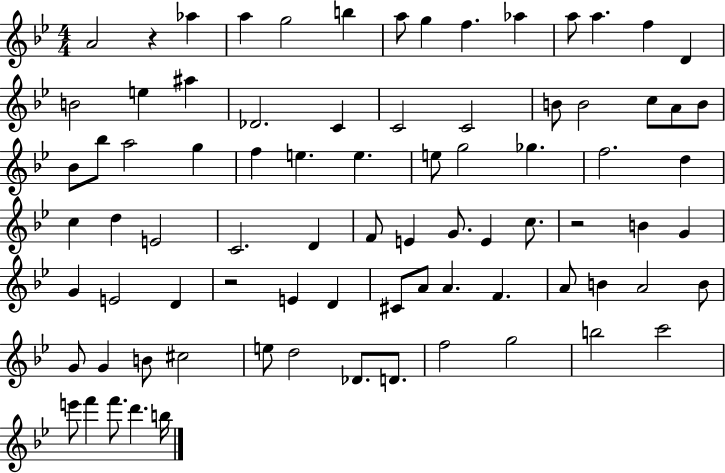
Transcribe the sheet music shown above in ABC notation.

X:1
T:
M:4/4
L:1/8
K:Bb
A4 z2 _a2 | a2 g4 =b2 | a g2 f3 _a2 | a a3 f2 D2 |
=B4 =e2 ^a2 | _D6 C2 | C4 C4 | =B =B4 c A =B |
B b a4 g2 | f2 =e3 =e3 | =e g4 _g3 | f6 d2 |
c2 d2 =E4 | C6 D2 | F =E2 G3/2 =E2 c3/2 | z4 =B2 G2 |
G2 =E4 D2 | z4 =E2 D2 | ^C A A3 F3 | A =B2 A4 =B |
G G2 =B ^c4 | =e d4 _D3/2 =D3/2 | f4 g4 | =b4 c'4 |
=e' f'2 f'3/2 d'3 =b/2 |]